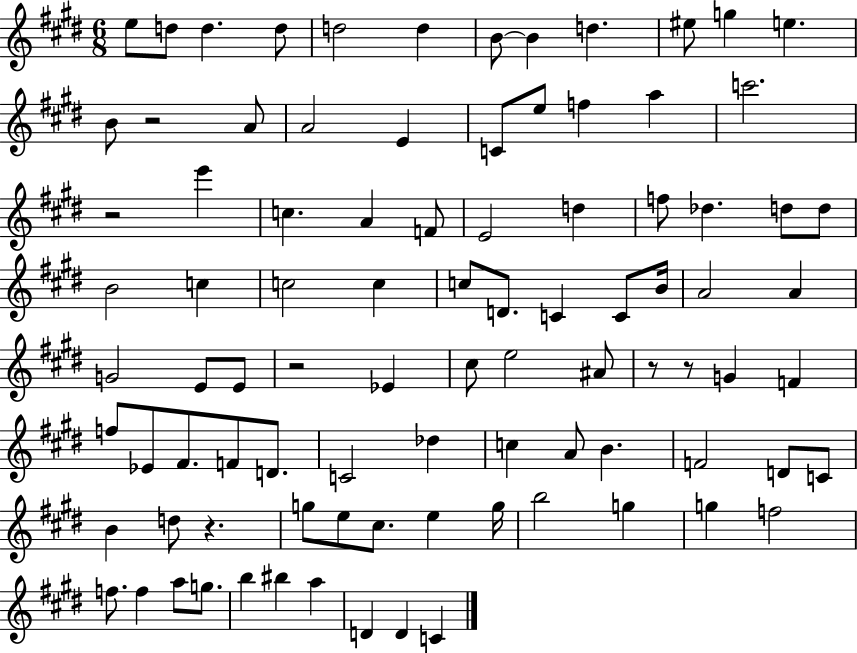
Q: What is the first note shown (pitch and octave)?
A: E5